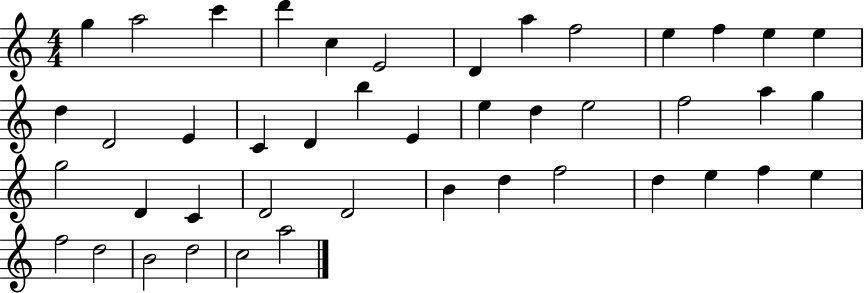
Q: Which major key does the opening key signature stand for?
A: C major